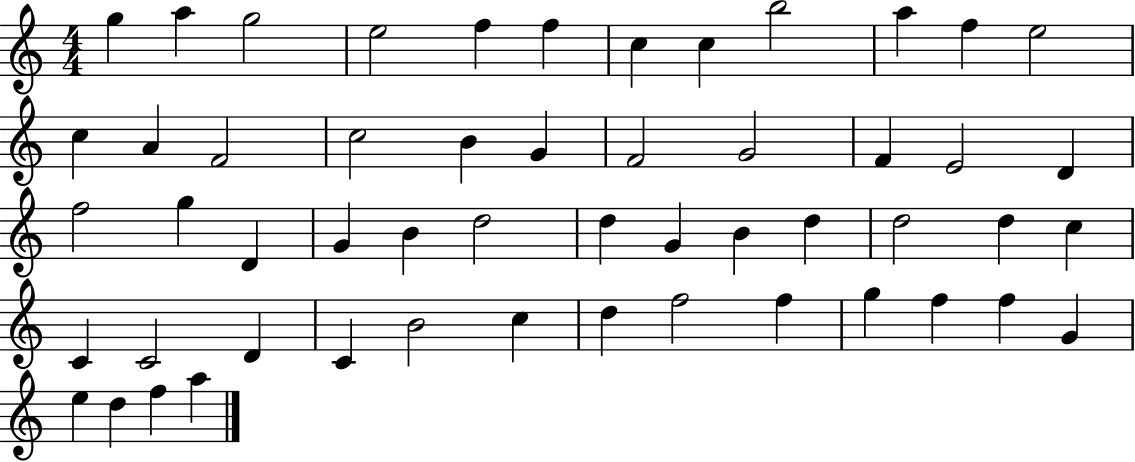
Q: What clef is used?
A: treble